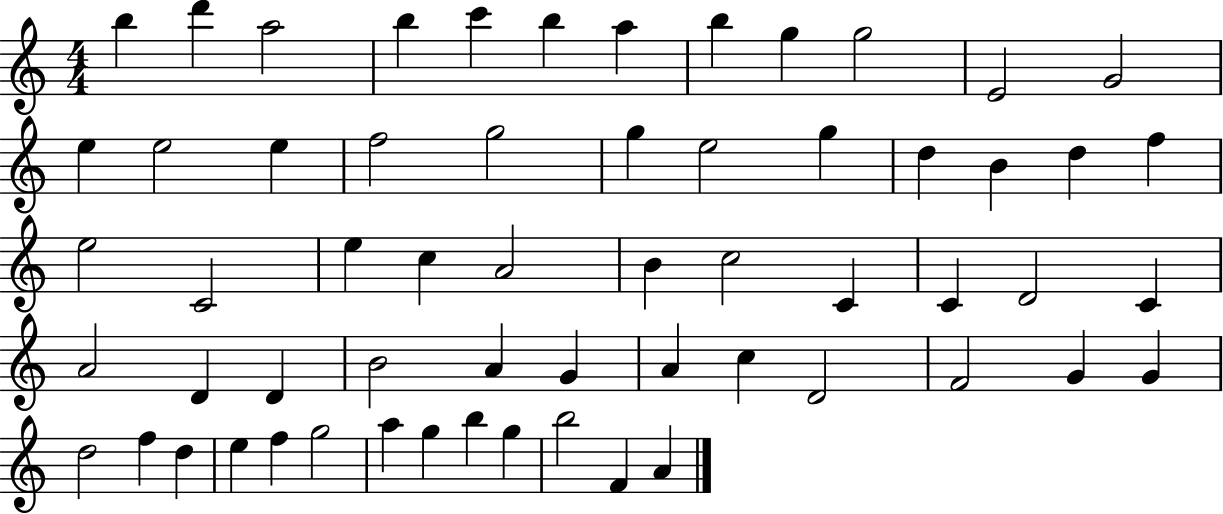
{
  \clef treble
  \numericTimeSignature
  \time 4/4
  \key c \major
  b''4 d'''4 a''2 | b''4 c'''4 b''4 a''4 | b''4 g''4 g''2 | e'2 g'2 | \break e''4 e''2 e''4 | f''2 g''2 | g''4 e''2 g''4 | d''4 b'4 d''4 f''4 | \break e''2 c'2 | e''4 c''4 a'2 | b'4 c''2 c'4 | c'4 d'2 c'4 | \break a'2 d'4 d'4 | b'2 a'4 g'4 | a'4 c''4 d'2 | f'2 g'4 g'4 | \break d''2 f''4 d''4 | e''4 f''4 g''2 | a''4 g''4 b''4 g''4 | b''2 f'4 a'4 | \break \bar "|."
}